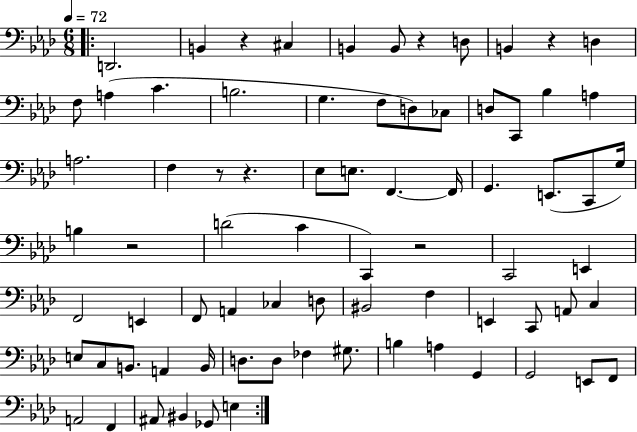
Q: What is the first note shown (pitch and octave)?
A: D2